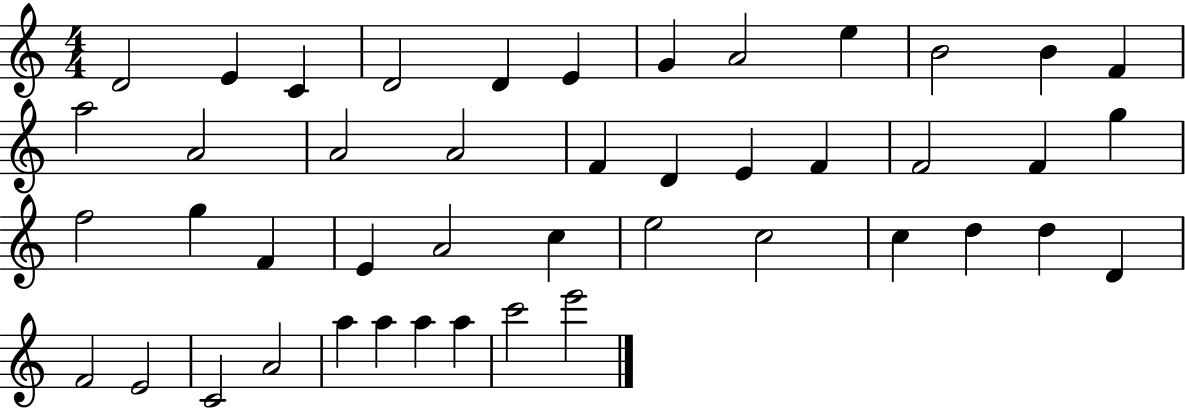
{
  \clef treble
  \numericTimeSignature
  \time 4/4
  \key c \major
  d'2 e'4 c'4 | d'2 d'4 e'4 | g'4 a'2 e''4 | b'2 b'4 f'4 | \break a''2 a'2 | a'2 a'2 | f'4 d'4 e'4 f'4 | f'2 f'4 g''4 | \break f''2 g''4 f'4 | e'4 a'2 c''4 | e''2 c''2 | c''4 d''4 d''4 d'4 | \break f'2 e'2 | c'2 a'2 | a''4 a''4 a''4 a''4 | c'''2 e'''2 | \break \bar "|."
}